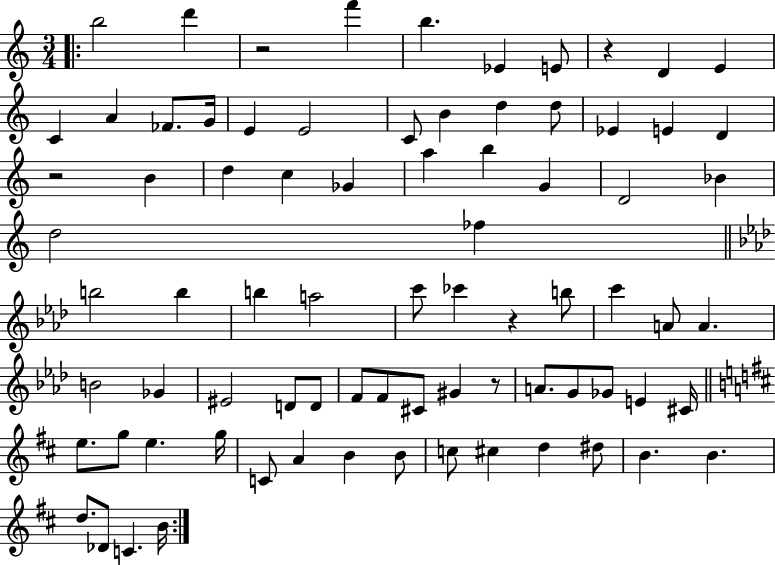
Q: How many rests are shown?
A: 5